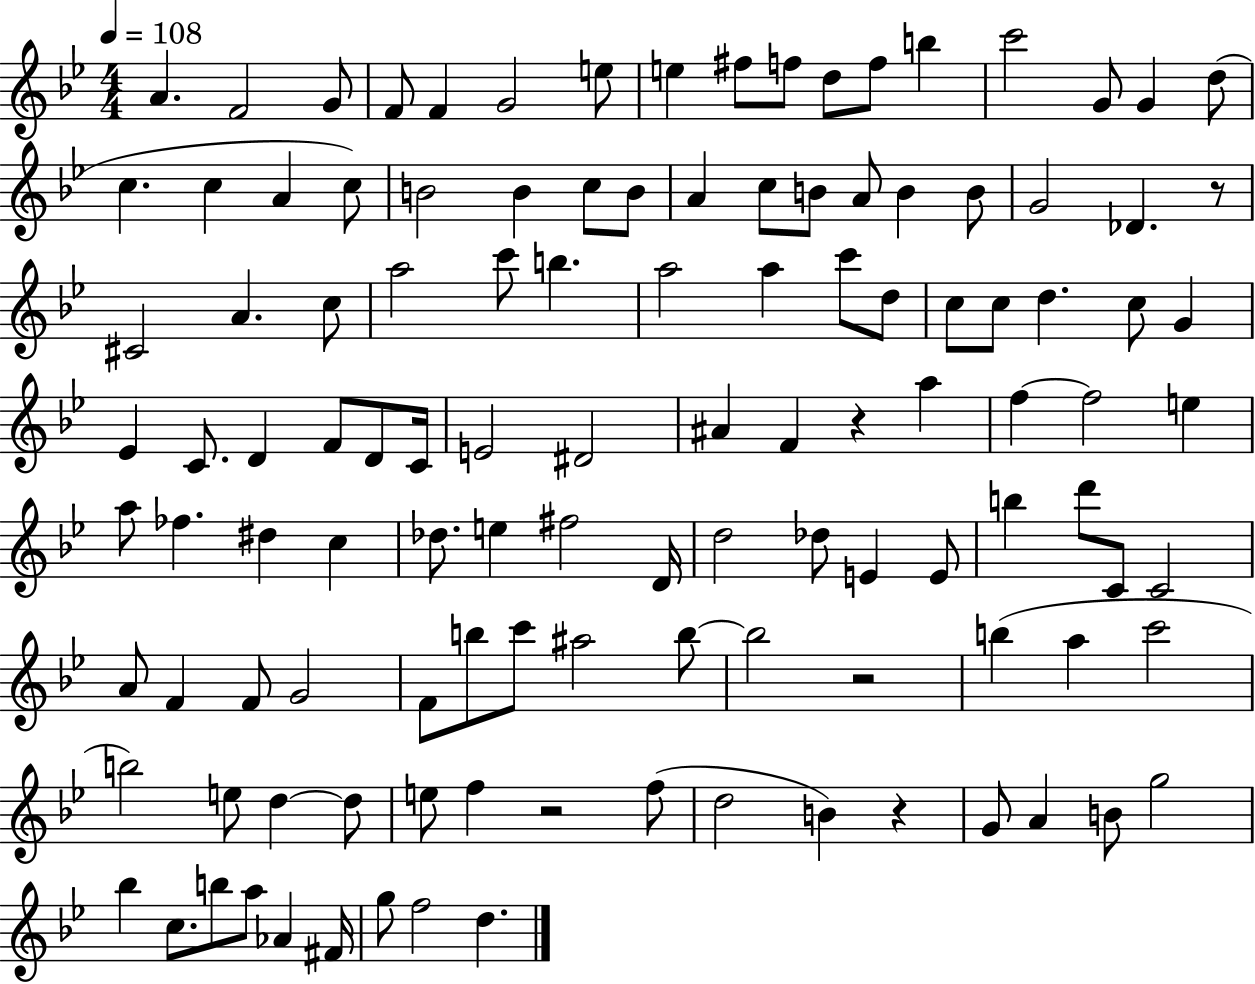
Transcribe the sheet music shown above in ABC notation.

X:1
T:
M:4/4
L:1/8
Q:1/4=108
K:Bb
A3 F4 G | F F2 G4 =e | =e2 ^f =f d =f =b2 | c'4 G G2 (d |
c3 c2 A2 c) | =B4 =B2 c =B | A2 c =B A =B2 =B | G4 _D3 z |
^C4 A3 =c | a4 c' =b3 | a4 a2 c' d | c c d3 c G2 |
E2 C3/2 D2 F D C/2 | =E4 ^D4 | ^A2 F2 z2 =a2 | f2- f4 =e2 |
a _f3 ^d2 c2 | _d3/2 =e2 ^f4 =D/2 | d4 _d =E2 =E | =b2 d' C C4 |
A F2 F G4 | F =b c' ^a4 =b- | =b4 z4 | (=b2 a2 c'4 |
=b4) =e d2- d | =e f2 z4 (f | d4 =B2) z2 | G A2 =B g4 |
b2 c3/2 =b a _A2 ^F/2 | g f4 d3 |]